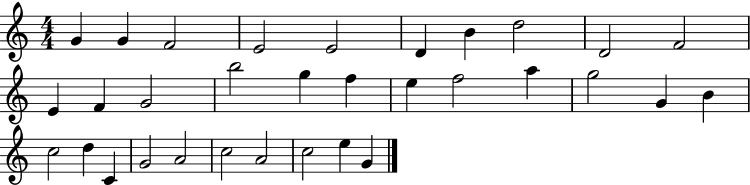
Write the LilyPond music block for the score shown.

{
  \clef treble
  \numericTimeSignature
  \time 4/4
  \key c \major
  g'4 g'4 f'2 | e'2 e'2 | d'4 b'4 d''2 | d'2 f'2 | \break e'4 f'4 g'2 | b''2 g''4 f''4 | e''4 f''2 a''4 | g''2 g'4 b'4 | \break c''2 d''4 c'4 | g'2 a'2 | c''2 a'2 | c''2 e''4 g'4 | \break \bar "|."
}